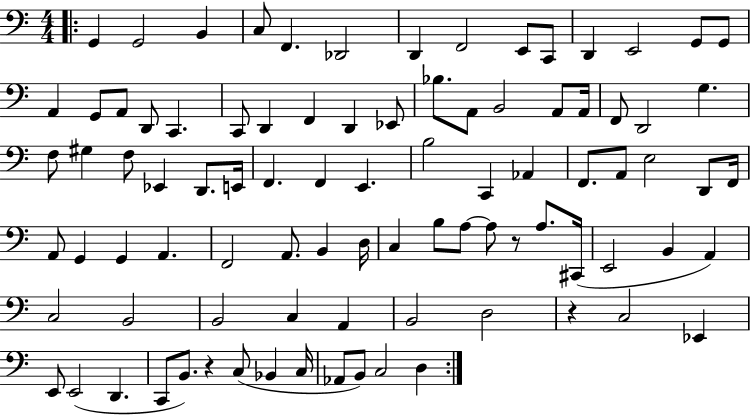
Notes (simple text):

G2/q G2/h B2/q C3/e F2/q. Db2/h D2/q F2/h E2/e C2/e D2/q E2/h G2/e G2/e A2/q G2/e A2/e D2/e C2/q. C2/e D2/q F2/q D2/q Eb2/e Bb3/e. A2/e B2/h A2/e A2/s F2/e D2/h G3/q. F3/e G#3/q F3/e Eb2/q D2/e. E2/s F2/q. F2/q E2/q. B3/h C2/q Ab2/q F2/e. A2/e E3/h D2/e F2/s A2/e G2/q G2/q A2/q. F2/h A2/e. B2/q D3/s C3/q B3/e A3/e A3/e R/e A3/e. C#2/s E2/h B2/q A2/q C3/h B2/h B2/h C3/q A2/q B2/h D3/h R/q C3/h Eb2/q E2/e E2/h D2/q. C2/e B2/e. R/q C3/e Bb2/q C3/s Ab2/e B2/e C3/h D3/q